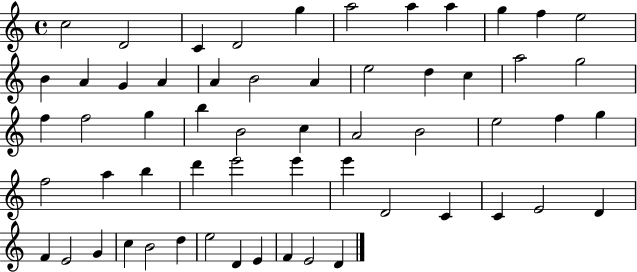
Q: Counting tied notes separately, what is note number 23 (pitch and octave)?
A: G5